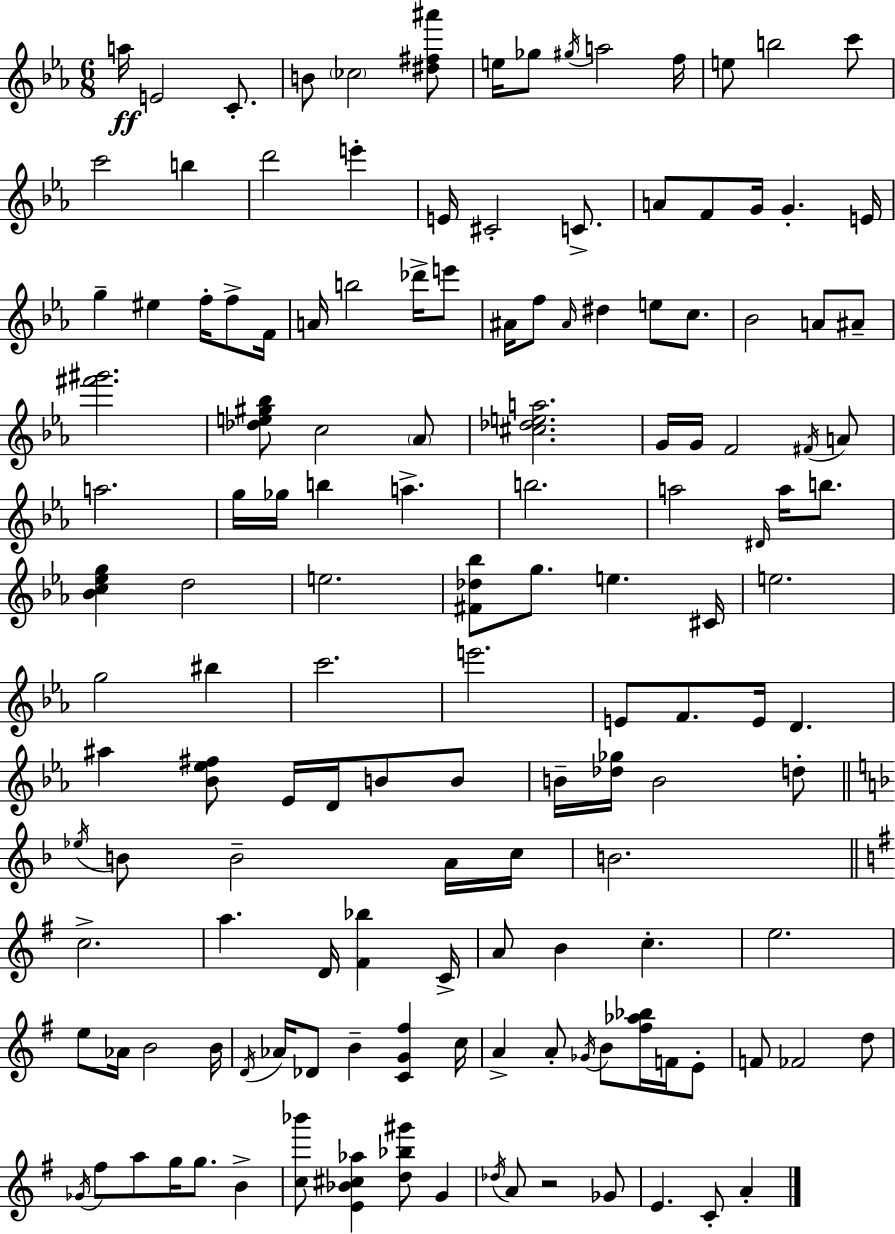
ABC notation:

X:1
T:
M:6/8
L:1/8
K:Cm
!ff!=a/2 =E4 .C3/2 | =B _c4 [^d^f^a'] | =e/2 _g {/^g/2} =a4 f/2 | =e =b4 c' |
c'4 =b2 | d'4 .=e'2 | =E/2 .^C4 !accent!=C3/2 | =A F G/2 .G3 =E/2 |
!tenuto!g2 ^e2 .f/2 !accent!f F/2 | =A/2 =b4 !accent!_d'/2 =e' | ^A/2 f {^A/2} ^d2 =e c3/2 | B4 =A !tenuto!^A |
[^f'^g']6 | [_d=e^gb] c4 A | [^c_d=e=a]6 | G/2 G/2 F4 {/^F/2} =A |
=a6 | g/2 _g/2 =b2 !accent!=a3 | =b6 | =a4 {^D/2} =a/2 =b3/2 |
[Bceg]2 d4 | =e6 | [^F_db] g3/2 =e3 ^C/2 | =e6 |
g4 ^b2 | c'6 | =e'6 | =E F3/2 =E/2 D3 |
^a2 [Be^f] E/2 D/2 =B =B | !tenuto!=B/2 [_d_g]/2 =B4 .=d ||
K:Dm
{/_e/2} =B !tenuto!=B4 A/2 c/2 | =B6 ||
K:G
!accent!c6 | a3 D/2 [F_b]2 !accent!C/2 | A B2 .c3 | e6 |
e _A/2 B4 B/2 | {/D/2} _A/2 _D !tenuto!B2 [CGf]2 c/2 | !accent!A2 .A {/_G/2} B [f_a_b]/2 =F/2 .E | =F _F4 d |
{/_G/2} f a =g/2 =g3/2 !accent!B2 | [c_b'] [E_B^c_a]2 [d_b^g'] =G2 | {/_d/2} A z4 _G | E3 .C .A2 |]